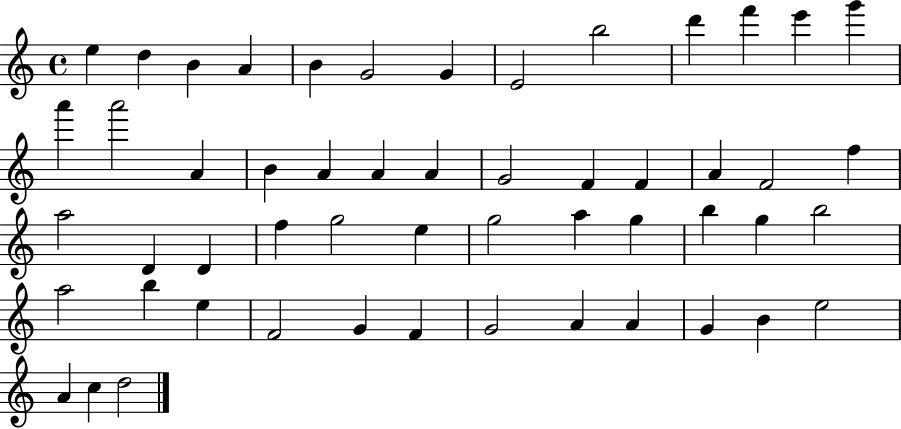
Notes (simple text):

E5/q D5/q B4/q A4/q B4/q G4/h G4/q E4/h B5/h D6/q F6/q E6/q G6/q A6/q A6/h A4/q B4/q A4/q A4/q A4/q G4/h F4/q F4/q A4/q F4/h F5/q A5/h D4/q D4/q F5/q G5/h E5/q G5/h A5/q G5/q B5/q G5/q B5/h A5/h B5/q E5/q F4/h G4/q F4/q G4/h A4/q A4/q G4/q B4/q E5/h A4/q C5/q D5/h